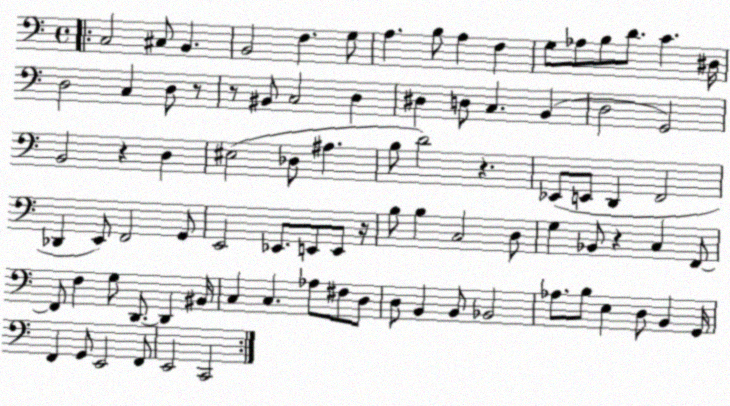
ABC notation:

X:1
T:
M:C
L:1/8
K:C clef=bass
|: C,4 ^C, B,,3 | B,,4 F,3 G, | A,3 B, A,2 F,2 | G, _A, B, D3/2 C3 ^D,/2 |
D,4 C,2 D, z | z ^B,, C,4 D,2 | ^D,2 =D, C,3 (B,,2 | D,4 G,,4) |
B,,4 z2 D,2 | (^E,4 _D, ^A,3 | B, D4) z3 | (_E,, =E,, D,,2 F,,4 |
_D,,2 E,,) F,,4 G,, | E,,4 _E,,3/2 =E,, =E,, z/2 | B, B,2 C,4 D, | G,2 _B,, z2 C,2 F,,- |
F,, F,2 G, D,,3/2- D,,2 ^B,,/2 | C,2 C,3 _A, ^F, D, | D, B,,2 B,, _B,,4 | _A,3/2 B, E,2 D, B,,2 G,,/2 |
F,,2 G,, E,,4 F,, | E,,4 C,,4 :|